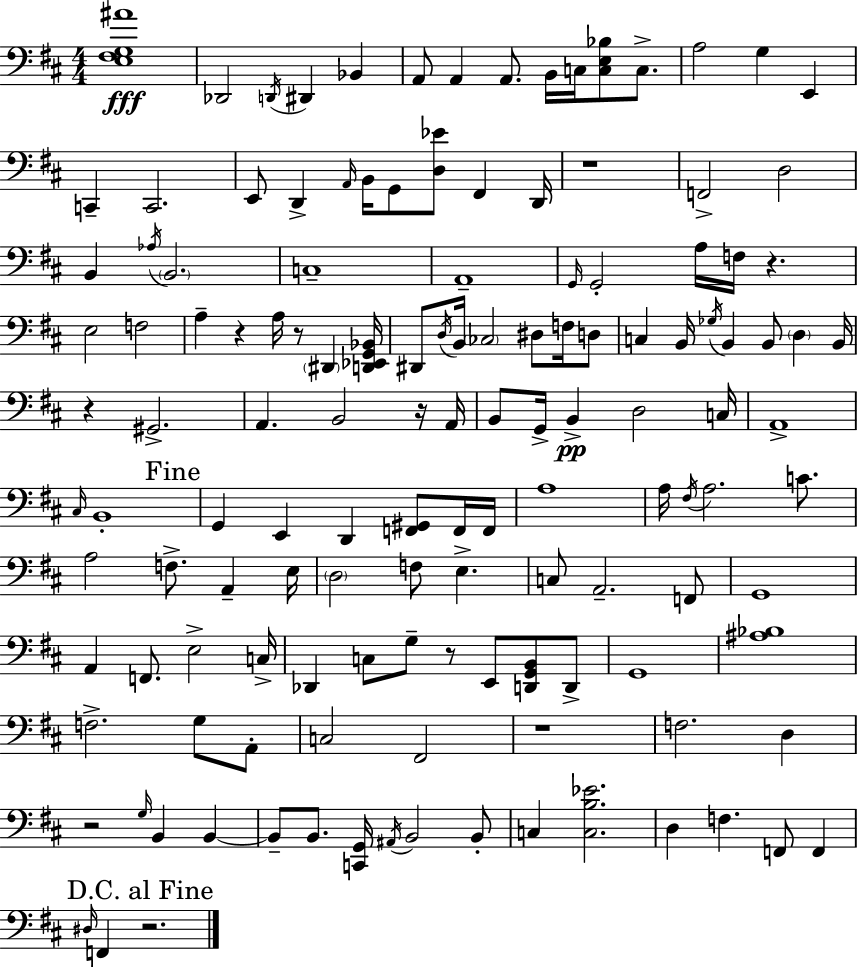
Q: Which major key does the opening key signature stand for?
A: D major